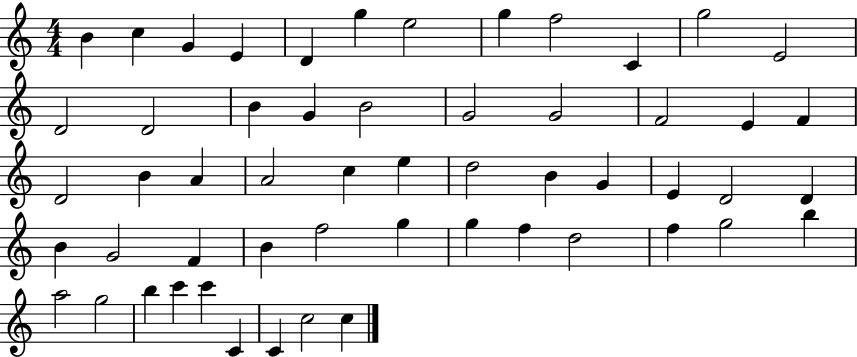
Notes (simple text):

B4/q C5/q G4/q E4/q D4/q G5/q E5/h G5/q F5/h C4/q G5/h E4/h D4/h D4/h B4/q G4/q B4/h G4/h G4/h F4/h E4/q F4/q D4/h B4/q A4/q A4/h C5/q E5/q D5/h B4/q G4/q E4/q D4/h D4/q B4/q G4/h F4/q B4/q F5/h G5/q G5/q F5/q D5/h F5/q G5/h B5/q A5/h G5/h B5/q C6/q C6/q C4/q C4/q C5/h C5/q